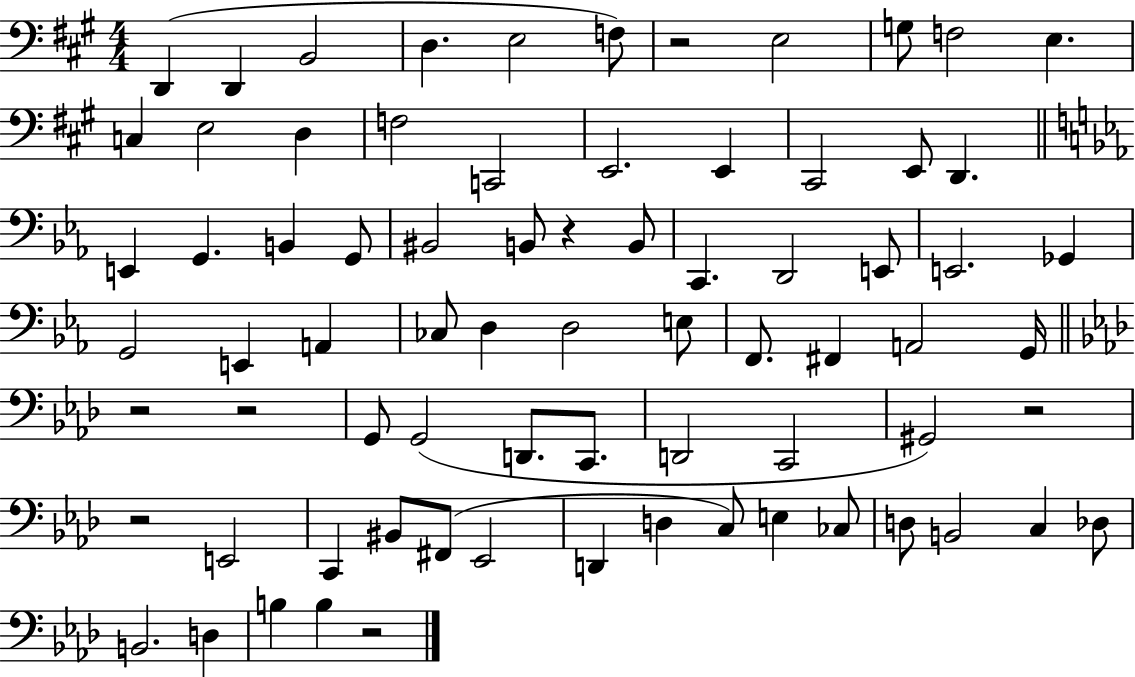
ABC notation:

X:1
T:
M:4/4
L:1/8
K:A clef=bass
(D,,2 D,,2 B,,4 | D,3 E,4 =F,) | z4 E,4 | =G, =F,4 E,3 |
=C,2 E,4 D,2 | =F,4 =C,,4 | E,,6 E,,2 | C,,4 E,, D,,3 ||
K:Cm clef=bass
=E,,2 G,,3 =B,,2 G,, | ^B,,4 =B,, z2 =B,, | C,,3 D,,4 =E,, | =E,,6 _G,,2 |
G,,4 =E,,2 =A,,2 | _C, D,2 D,4 =E, | F,,3/2 ^F,,2 =A,,4 G,,/2 ||
K:Ab clef=bass
z4 z4 | G,, (G,,4 =D,,3/2 C,,3/2 | =D,,4 C,,4 | ^G,,4) z4 |
z4 =E,,4 | C,,2 ^B,, (^F,, E,,4 | =D,,2 =D,2 C,) =E,2 _C, | =D, =B,,4 C,2 _D, |
=B,,6 =D,2 | =B,2 =B,2 z4 |]